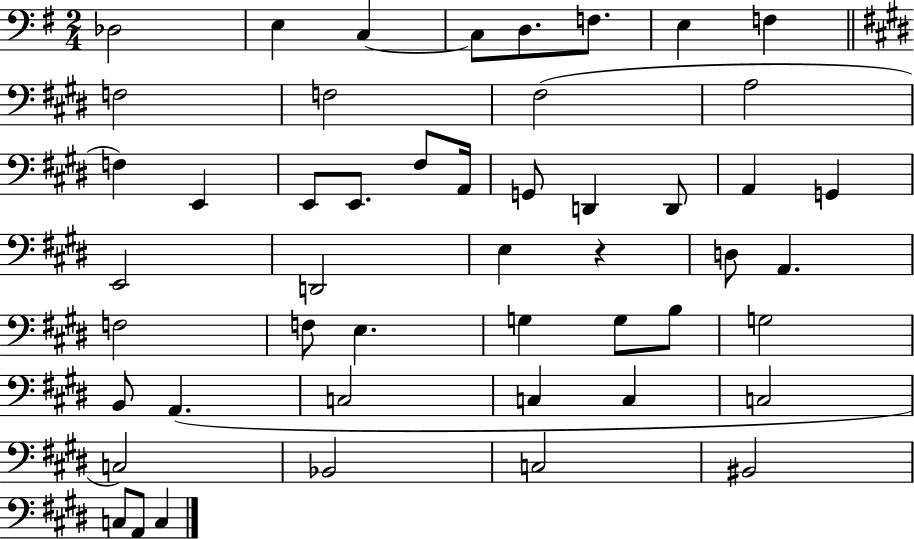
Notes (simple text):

Db3/h E3/q C3/q C3/e D3/e. F3/e. E3/q F3/q F3/h F3/h F#3/h A3/h F3/q E2/q E2/e E2/e. F#3/e A2/s G2/e D2/q D2/e A2/q G2/q E2/h D2/h E3/q R/q D3/e A2/q. F3/h F3/e E3/q. G3/q G3/e B3/e G3/h B2/e A2/q. C3/h C3/q C3/q C3/h C3/h Bb2/h C3/h B#2/h C3/e A2/e C3/q